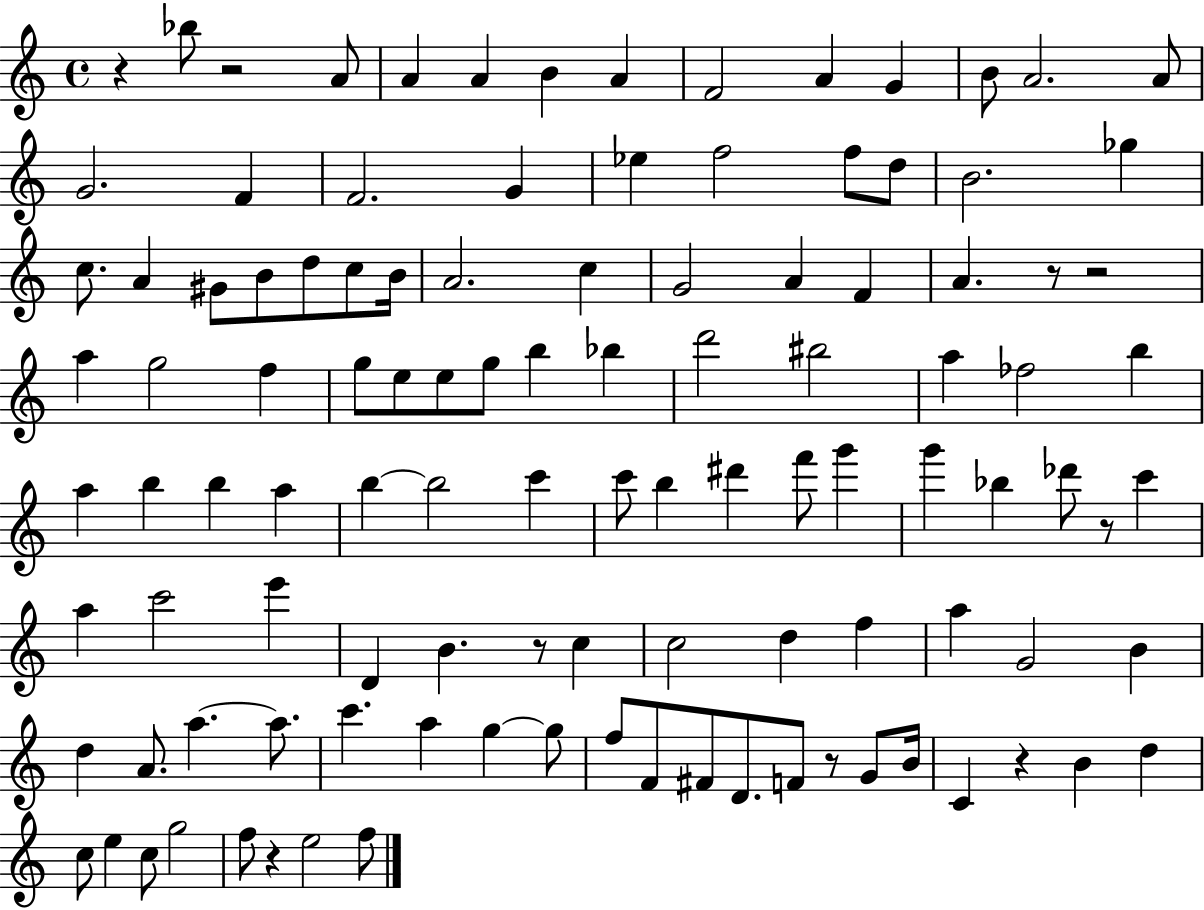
{
  \clef treble
  \time 4/4
  \defaultTimeSignature
  \key c \major
  r4 bes''8 r2 a'8 | a'4 a'4 b'4 a'4 | f'2 a'4 g'4 | b'8 a'2. a'8 | \break g'2. f'4 | f'2. g'4 | ees''4 f''2 f''8 d''8 | b'2. ges''4 | \break c''8. a'4 gis'8 b'8 d''8 c''8 b'16 | a'2. c''4 | g'2 a'4 f'4 | a'4. r8 r2 | \break a''4 g''2 f''4 | g''8 e''8 e''8 g''8 b''4 bes''4 | d'''2 bis''2 | a''4 fes''2 b''4 | \break a''4 b''4 b''4 a''4 | b''4~ b''2 c'''4 | c'''8 b''4 dis'''4 f'''8 g'''4 | g'''4 bes''4 des'''8 r8 c'''4 | \break a''4 c'''2 e'''4 | d'4 b'4. r8 c''4 | c''2 d''4 f''4 | a''4 g'2 b'4 | \break d''4 a'8. a''4.~ a''8. | c'''4. a''4 g''4~ g''8 | f''8 f'8 fis'8 d'8. f'8 r8 g'8 b'16 | c'4 r4 b'4 d''4 | \break c''8 e''4 c''8 g''2 | f''8 r4 e''2 f''8 | \bar "|."
}